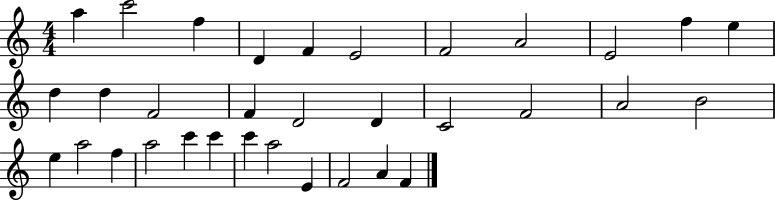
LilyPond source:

{
  \clef treble
  \numericTimeSignature
  \time 4/4
  \key c \major
  a''4 c'''2 f''4 | d'4 f'4 e'2 | f'2 a'2 | e'2 f''4 e''4 | \break d''4 d''4 f'2 | f'4 d'2 d'4 | c'2 f'2 | a'2 b'2 | \break e''4 a''2 f''4 | a''2 c'''4 c'''4 | c'''4 a''2 e'4 | f'2 a'4 f'4 | \break \bar "|."
}